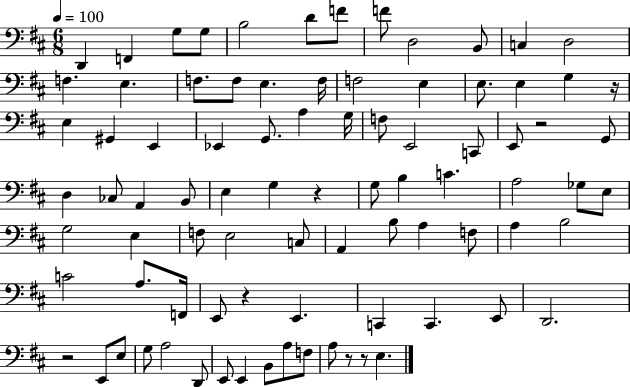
{
  \clef bass
  \numericTimeSignature
  \time 6/8
  \key d \major
  \tempo 4 = 100
  d,4 f,4 g8 g8 | b2 d'8 f'8 | f'8 d2 b,8 | c4 d2 | \break f4. e4. | f8. f8 e4. f16 | f2 e4 | e8. e4 g4 r16 | \break e4 gis,4 e,4 | ees,4 g,8. a4 g16 | f8 e,2 c,8 | e,8 r2 g,8 | \break d4 ces8 a,4 b,8 | e4 g4 r4 | g8 b4 c'4. | a2 ges8 e8 | \break g2 e4 | f8 e2 c8 | a,4 b8 a4 f8 | a4 b2 | \break c'2 a8. f,16 | e,8 r4 e,4. | c,4 c,4. e,8 | d,2. | \break r2 e,8 e8 | g8 a2 d,8 | e,8 e,4 b,8 a8 f8 | a8 r8 r8 e4. | \break \bar "|."
}